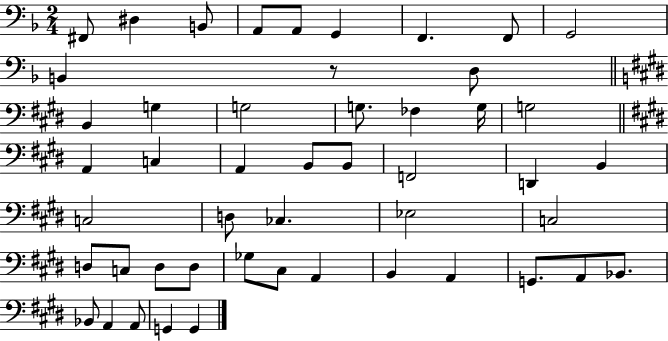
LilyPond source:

{
  \clef bass
  \numericTimeSignature
  \time 2/4
  \key f \major
  fis,8 dis4 b,8 | a,8 a,8 g,4 | f,4. f,8 | g,2 | \break b,4 r8 d8 | \bar "||" \break \key e \major b,4 g4 | g2 | g8. fes4 g16 | g2 | \break \bar "||" \break \key e \major a,4 c4 | a,4 b,8 b,8 | f,2 | d,4 b,4 | \break c2 | d8 ces4. | ees2 | c2 | \break d8 c8 d8 d8 | ges8 cis8 a,4 | b,4 a,4 | g,8. a,8 bes,8. | \break bes,8 a,4 a,8 | g,4 g,4 | \bar "|."
}